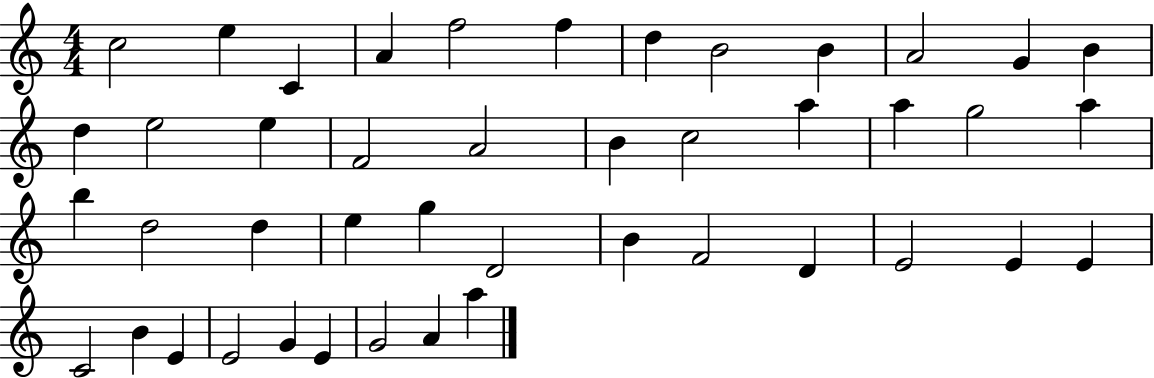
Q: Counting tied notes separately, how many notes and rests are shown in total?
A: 44